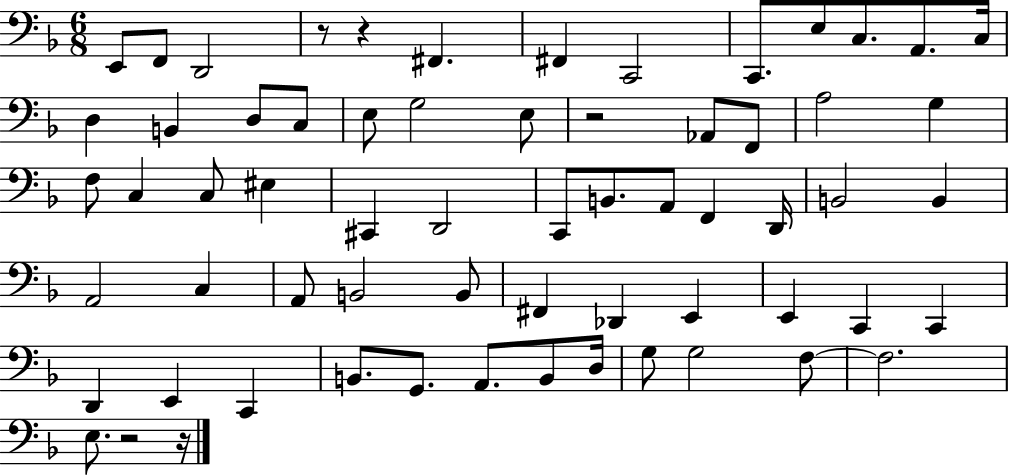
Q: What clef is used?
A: bass